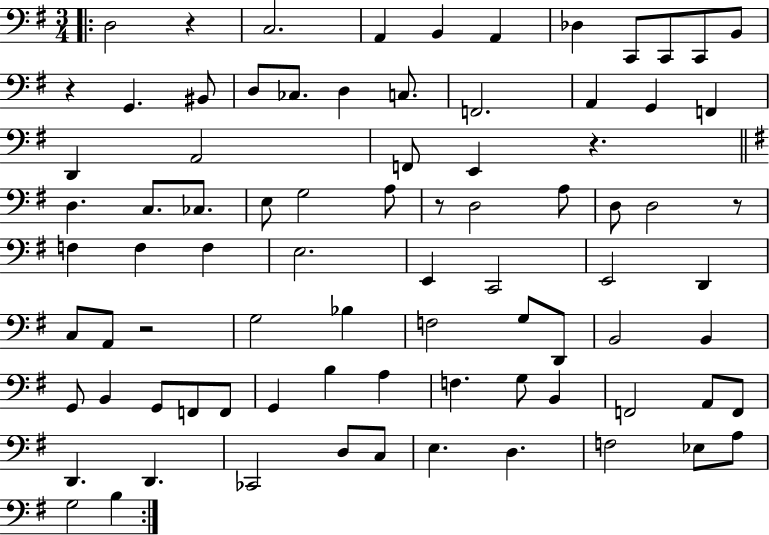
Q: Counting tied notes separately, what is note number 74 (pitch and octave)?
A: Eb3